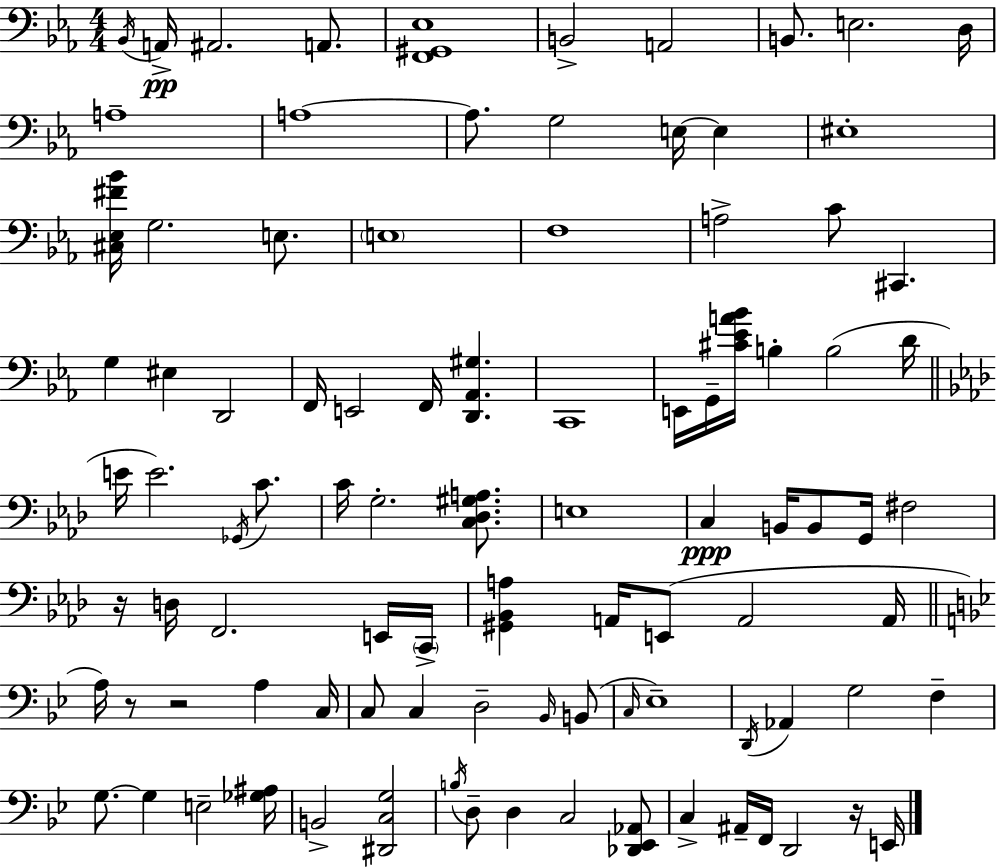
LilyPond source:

{
  \clef bass
  \numericTimeSignature
  \time 4/4
  \key ees \major
  \acciaccatura { bes,16 }\pp a,16-> ais,2. a,8. | <f, gis, ees>1 | b,2-> a,2 | b,8. e2. d16 | \break a1-- | a1~ | a8. g2 e16~ e4 | eis1-. | \break <cis ees fis' bes'>16 g2. e8. | \parenthesize e1 | f1 | a2-> c'8 cis,4. | \break g4 eis4 d,2 | f,16 e,2 f,16 <d, aes, gis>4. | c,1 | e,16 g,16-- <cis' ees' a' bes'>16 b4-. b2( d'16 | \break \bar "||" \break \key aes \major e'16 e'2.) \acciaccatura { ges,16 } c'8. | c'16 g2.-. <c des gis a>8. | e1 | c4\ppp b,16 b,8 g,16 fis2 | \break r16 d16 f,2. e,16 \parenthesize c,16-> | <gis, bes, a>4 a,16 e,8( a,2 a,16 | \bar "||" \break \key bes \major a16) r8 r2 a4 c16 | c8 c4 d2-- \grace { bes,16 } b,8( | \grace { c16 } ees1--) | \acciaccatura { d,16 } aes,4 g2 f4-- | \break g8.~ g4 e2-- <ges ais>16 | b,2-> <dis, c g>2 | \acciaccatura { b16 } d8-- d4 c2 <des, ees, aes,>8 | c4-> ais,16-- f,16 d,2 r16 e,16 | \break \bar "|."
}